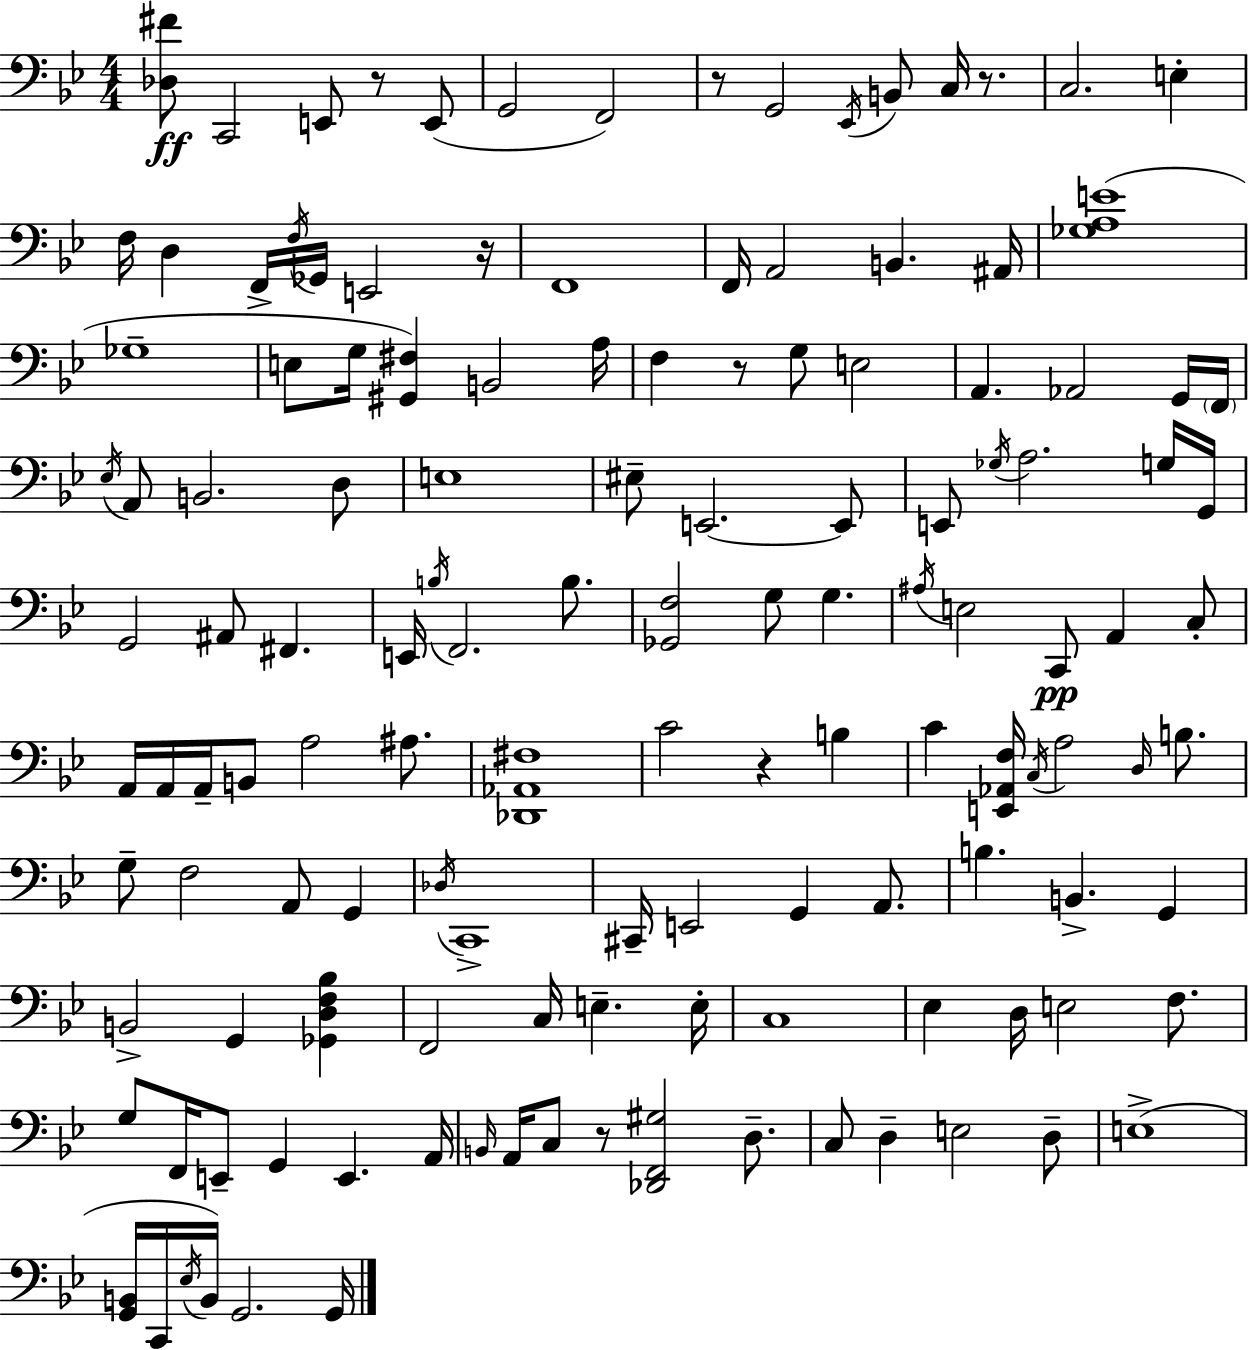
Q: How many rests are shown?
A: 7